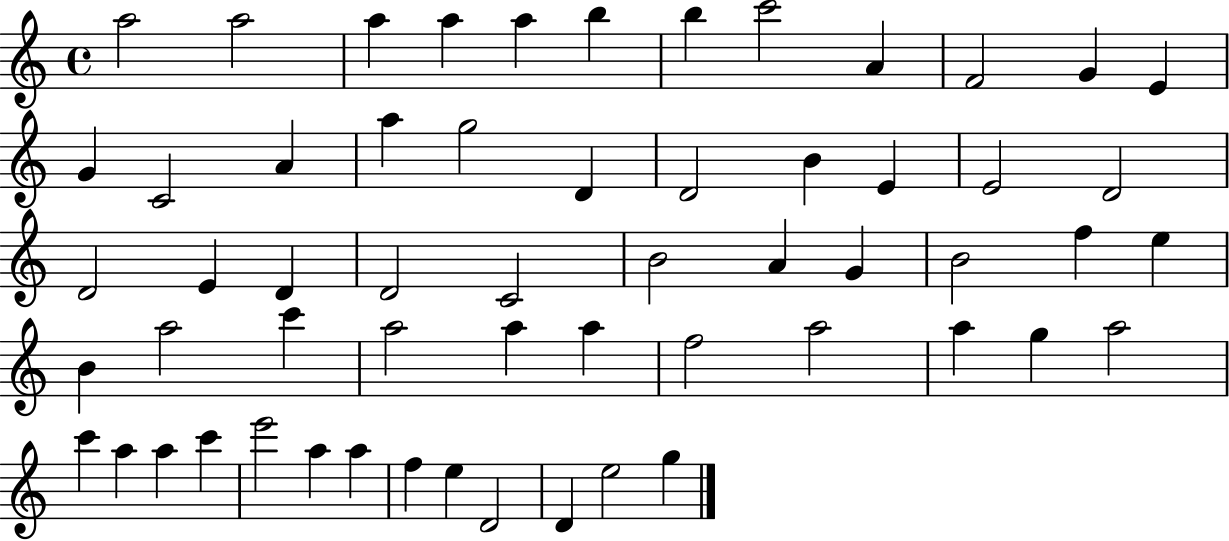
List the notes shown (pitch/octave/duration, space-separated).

A5/h A5/h A5/q A5/q A5/q B5/q B5/q C6/h A4/q F4/h G4/q E4/q G4/q C4/h A4/q A5/q G5/h D4/q D4/h B4/q E4/q E4/h D4/h D4/h E4/q D4/q D4/h C4/h B4/h A4/q G4/q B4/h F5/q E5/q B4/q A5/h C6/q A5/h A5/q A5/q F5/h A5/h A5/q G5/q A5/h C6/q A5/q A5/q C6/q E6/h A5/q A5/q F5/q E5/q D4/h D4/q E5/h G5/q